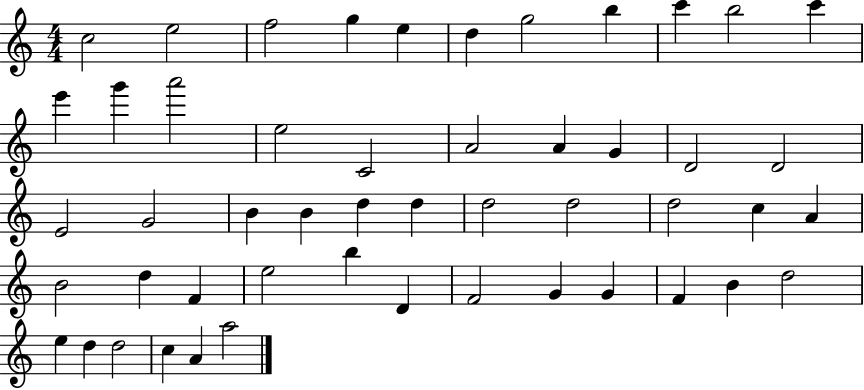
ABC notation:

X:1
T:
M:4/4
L:1/8
K:C
c4 e4 | f4 g2 e2 | d2 g4 b2 | c'2 b4 c'2 |
e'2 g'2 a'4 | e4 C4 | A4 A2 G2 | D4 D4 |
E4 G4 | B2 B2 d2 d2 | d4 d4 | d4 c2 A2 |
B4 d2 F2 | e4 b2 D2 | F4 G2 G2 | F2 B2 d4 |
e2 d2 d4 | c2 A2 a4 |]